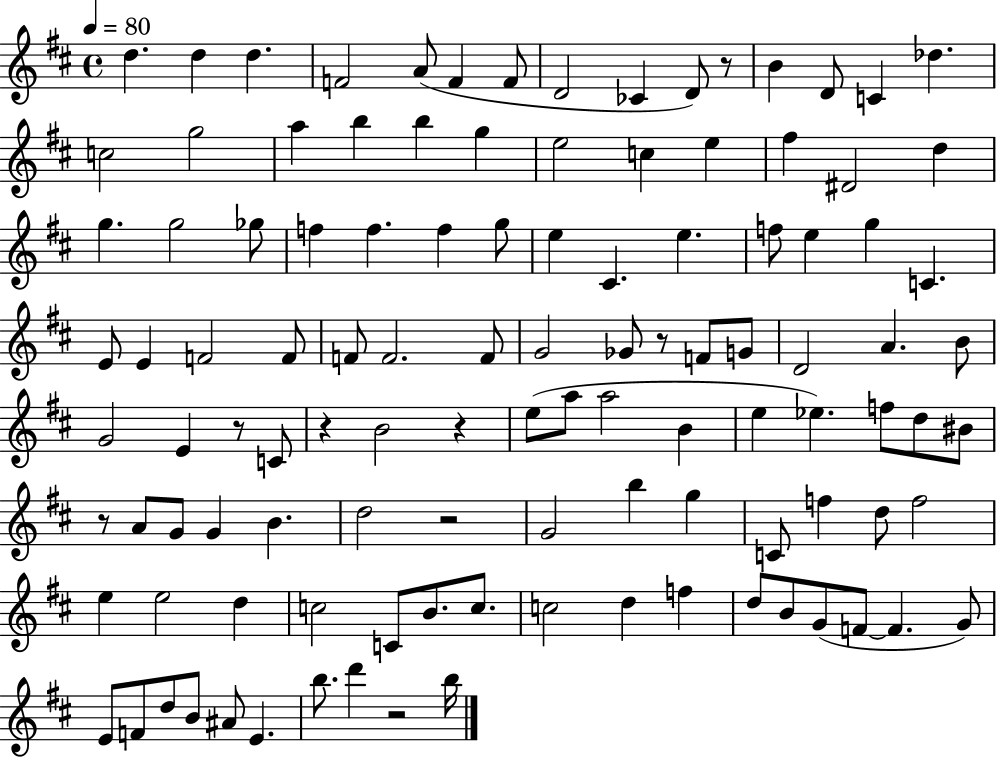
D5/q. D5/q D5/q. F4/h A4/e F4/q F4/e D4/h Cb4/q D4/e R/e B4/q D4/e C4/q Db5/q. C5/h G5/h A5/q B5/q B5/q G5/q E5/h C5/q E5/q F#5/q D#4/h D5/q G5/q. G5/h Gb5/e F5/q F5/q. F5/q G5/e E5/q C#4/q. E5/q. F5/e E5/q G5/q C4/q. E4/e E4/q F4/h F4/e F4/e F4/h. F4/e G4/h Gb4/e R/e F4/e G4/e D4/h A4/q. B4/e G4/h E4/q R/e C4/e R/q B4/h R/q E5/e A5/e A5/h B4/q E5/q Eb5/q. F5/e D5/e B#4/e R/e A4/e G4/e G4/q B4/q. D5/h R/h G4/h B5/q G5/q C4/e F5/q D5/e F5/h E5/q E5/h D5/q C5/h C4/e B4/e. C5/e. C5/h D5/q F5/q D5/e B4/e G4/e F4/e F4/q. G4/e E4/e F4/e D5/e B4/e A#4/e E4/q. B5/e. D6/q R/h B5/s